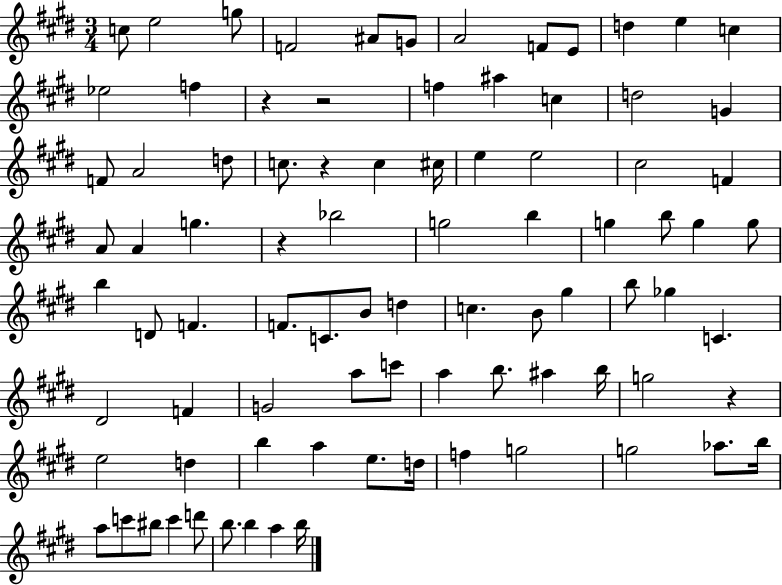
{
  \clef treble
  \numericTimeSignature
  \time 3/4
  \key e \major
  c''8 e''2 g''8 | f'2 ais'8 g'8 | a'2 f'8 e'8 | d''4 e''4 c''4 | \break ees''2 f''4 | r4 r2 | f''4 ais''4 c''4 | d''2 g'4 | \break f'8 a'2 d''8 | c''8. r4 c''4 cis''16 | e''4 e''2 | cis''2 f'4 | \break a'8 a'4 g''4. | r4 bes''2 | g''2 b''4 | g''4 b''8 g''4 g''8 | \break b''4 d'8 f'4. | f'8. c'8. b'8 d''4 | c''4. b'8 gis''4 | b''8 ges''4 c'4. | \break dis'2 f'4 | g'2 a''8 c'''8 | a''4 b''8. ais''4 b''16 | g''2 r4 | \break e''2 d''4 | b''4 a''4 e''8. d''16 | f''4 g''2 | g''2 aes''8. b''16 | \break a''8 c'''8 bis''8 c'''4 d'''8 | b''8. b''4 a''4 b''16 | \bar "|."
}